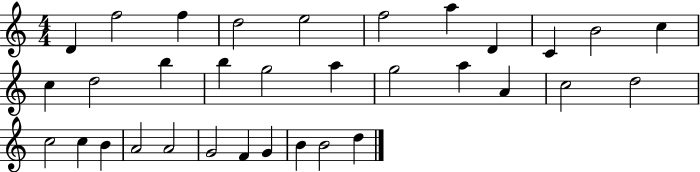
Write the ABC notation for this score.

X:1
T:
M:4/4
L:1/8
K:C
D2 f4 f2 | d4 e4 | f4 a2 D2 | C2 B4 c2 |
c2 d4 b2 | b2 g4 a2 | g4 a2 A2 | c4 d4 |
c4 c2 B2 | A4 A4 | G4 F2 G2 | B2 B4 d2 |]